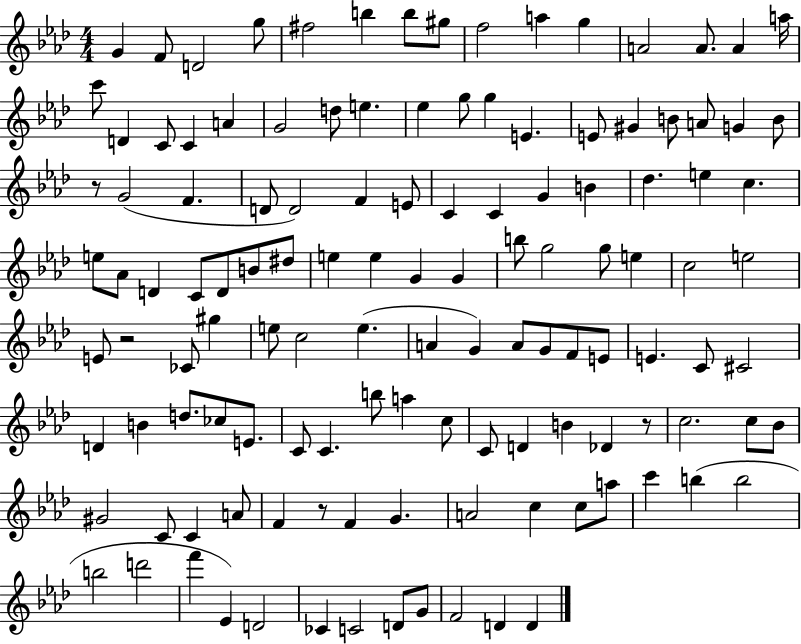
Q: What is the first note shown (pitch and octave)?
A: G4